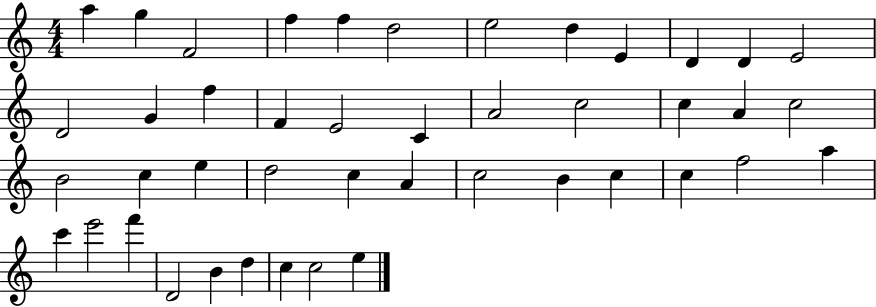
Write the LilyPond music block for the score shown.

{
  \clef treble
  \numericTimeSignature
  \time 4/4
  \key c \major
  a''4 g''4 f'2 | f''4 f''4 d''2 | e''2 d''4 e'4 | d'4 d'4 e'2 | \break d'2 g'4 f''4 | f'4 e'2 c'4 | a'2 c''2 | c''4 a'4 c''2 | \break b'2 c''4 e''4 | d''2 c''4 a'4 | c''2 b'4 c''4 | c''4 f''2 a''4 | \break c'''4 e'''2 f'''4 | d'2 b'4 d''4 | c''4 c''2 e''4 | \bar "|."
}